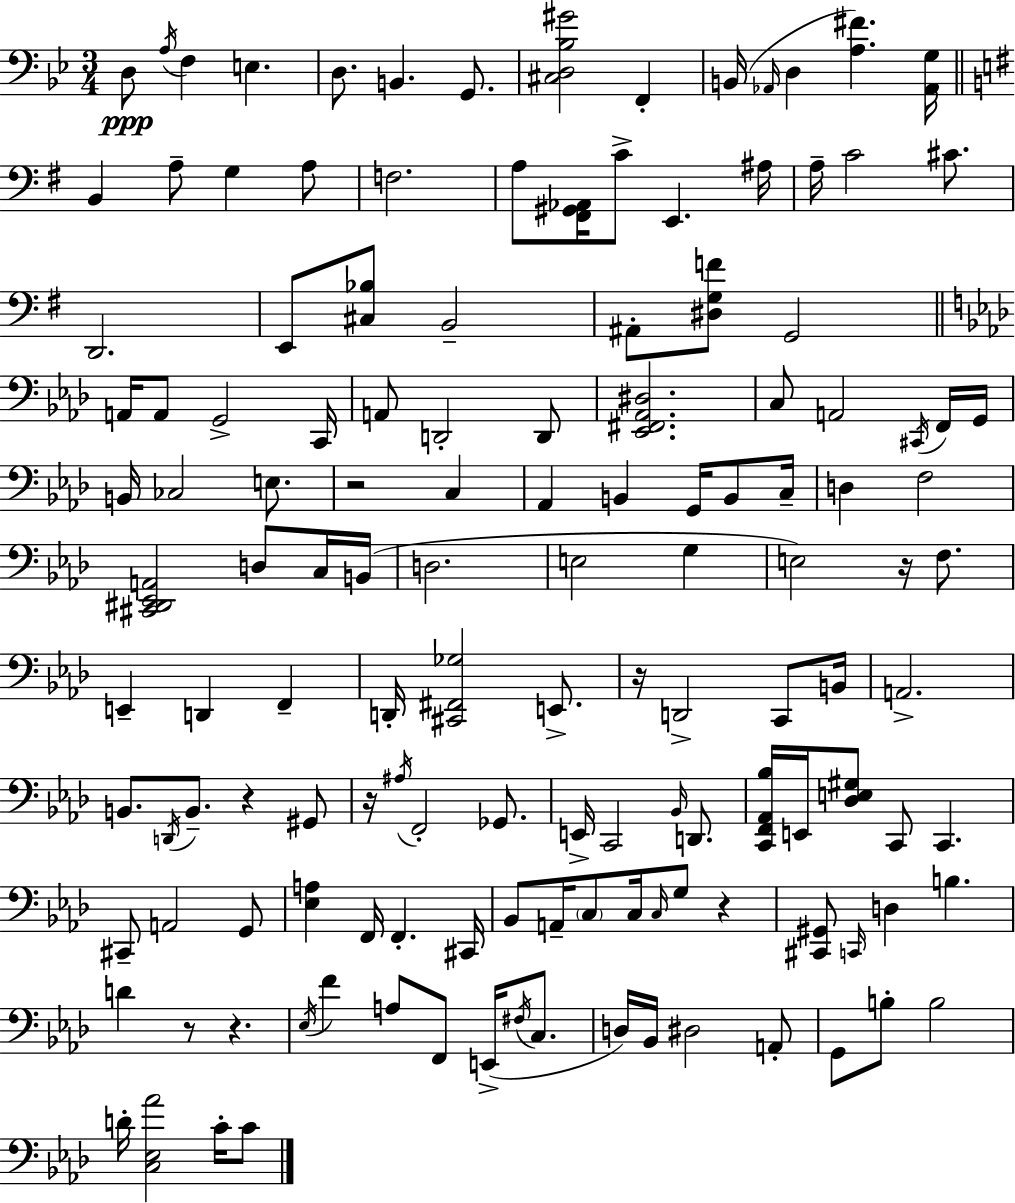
{
  \clef bass
  \numericTimeSignature
  \time 3/4
  \key g \minor
  d8\ppp \acciaccatura { a16 } f4 e4. | d8. b,4. g,8. | <cis d bes gis'>2 f,4-. | b,16( \grace { aes,16 } d4 <a fis'>4.) <aes, g>16 | \break \bar "||" \break \key g \major b,4 a8-- g4 a8 | f2. | a8 <fis, gis, aes,>16 c'8-> e,4. ais16 | a16-- c'2 cis'8. | \break d,2. | e,8 <cis bes>8 b,2-- | ais,8-. <dis g f'>8 g,2 | \bar "||" \break \key f \minor a,16 a,8 g,2-> c,16 | a,8 d,2-. d,8 | <ees, fis, aes, dis>2. | c8 a,2 \acciaccatura { cis,16 } f,16 g,16 | \break b,16 ces2 e8. | r2 c4 | aes,4 b,4 g,16 b,8 c16-- | d4 f2 | \break <cis, dis, ees, a,>2 d8 c16 b,16( | d2. | e2 g4 | e2) r16 f8. | \break e,4-- d,4 f,4-- | d,16-. <cis, fis, ges>2 e,8.-> | r16 d,2-> c,8 b,16 | a,2.-> | \break b,8. \acciaccatura { d,16 } b,8.-- r4 gis,8 | r16 \acciaccatura { ais16 } f,2-. ges,8. | e,16-> c,2 \grace { bes,16 } d,8. | <c, f, aes, bes>16 e,16 <des e gis>8 c,8 c,4. | \break cis,8-- a,2 g,8 | <ees a>4 f,16 f,4.-. cis,16 | bes,8 a,16-- \parenthesize c8 c16 \grace { c16 } g8 r4 | <cis, gis,>8 \grace { c,16 } d4 b4. | \break d'4 r8 r4. | \acciaccatura { ees16 } f'4 a8 f,8 e,16->( \acciaccatura { fis16 } c8. | d16) bes,16 dis2 a,8-. | g,8 b8-. b2 | \break d'16-. <c ees aes'>2 c'16-. c'8 | \bar "|."
}